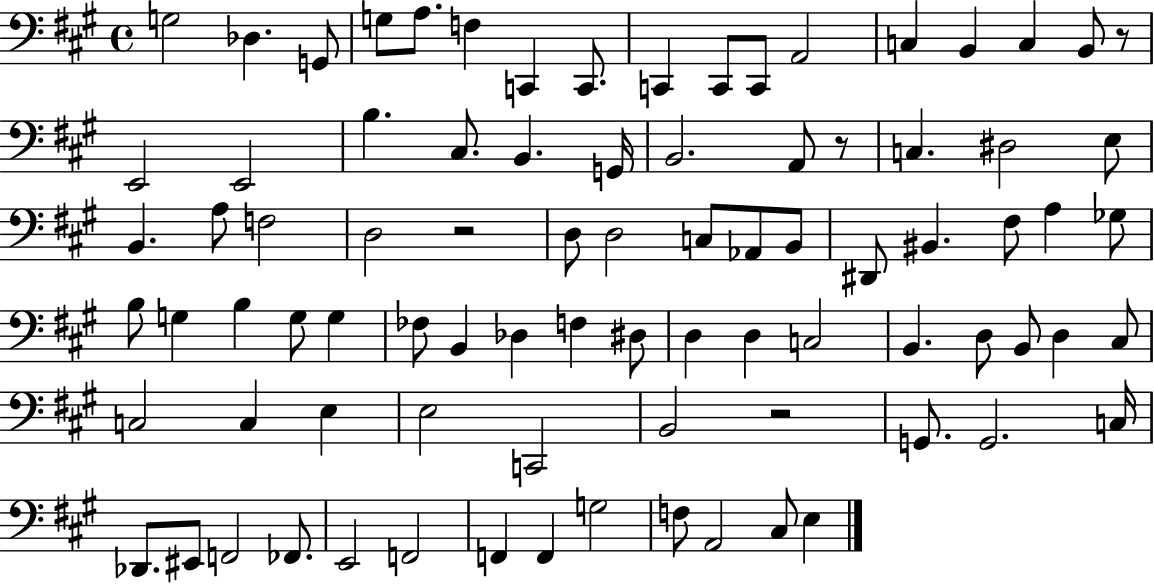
X:1
T:
M:C
L:1/8
K:A clef=bass
=G,4 _D,3 =G,, | =G, A,3/2 =F,2 =C,,2 =C,,3/2 | =C,,2 =C,, =C,, A,,4 | =C,2 B,,2 =C,2 B,, z |
E,,4 E,,4 | B,3 C,3/2 B,,3 =G,,/2 | B,,6 A,, z | =C,3 ^D,4 E, |
B,,3 A, =F,4 | D,4 z4 | D, D,4 =C, _A,, B,, | ^D,, ^B,,3 F, A,2 _G, |
B, =G,2 B,2 =G, =G,2 | _F, B,,2 _D,2 =F,2 ^D, | D,2 D,2 =C,4 | B,,3 D, B,, D,2 C, |
=C,4 =C,2 E,2 | E,4 =C,,4 | B,,4 z4 | =G,,3/2 =G,,6 =C,/2 |
_D,,3/2 ^E,, =F,,4 _F,,3/2 | E,,4 =F,,4 | =F,,2 =F,,2 =G,4 | =F, A,,4 C, E,2 |]